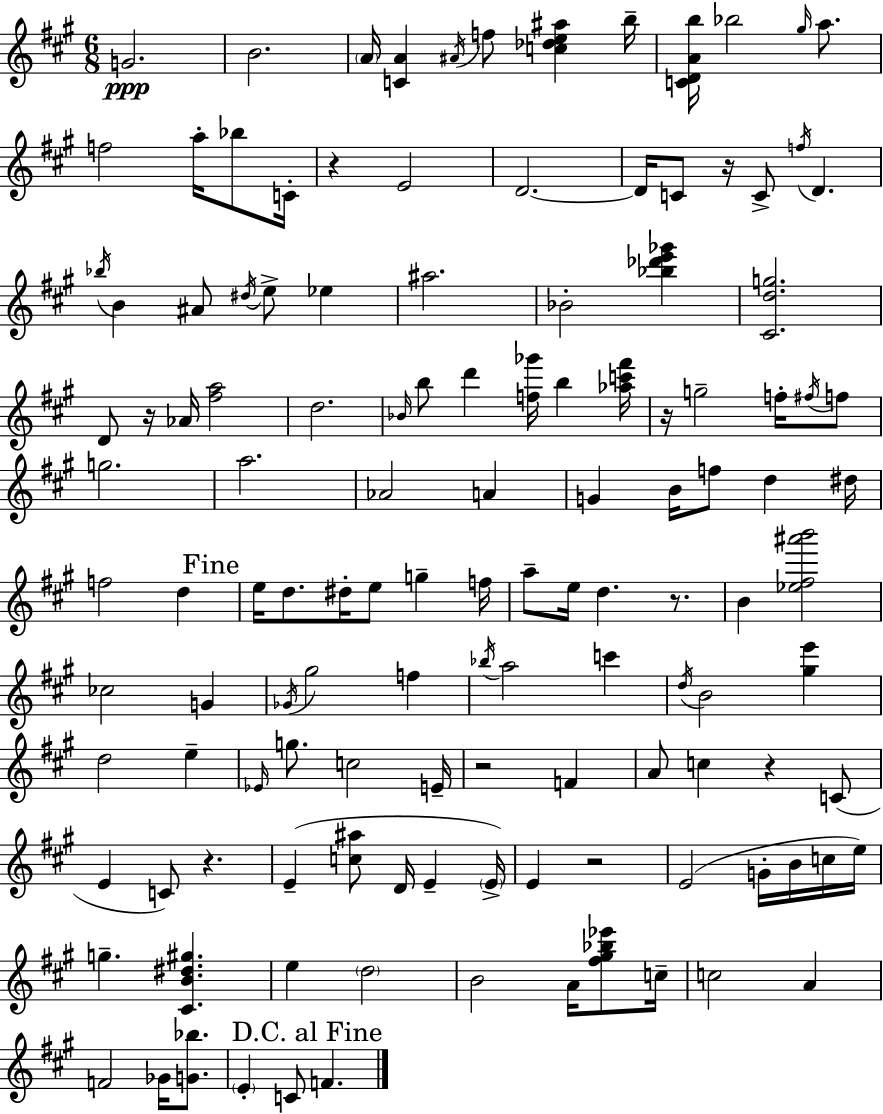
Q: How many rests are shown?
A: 9